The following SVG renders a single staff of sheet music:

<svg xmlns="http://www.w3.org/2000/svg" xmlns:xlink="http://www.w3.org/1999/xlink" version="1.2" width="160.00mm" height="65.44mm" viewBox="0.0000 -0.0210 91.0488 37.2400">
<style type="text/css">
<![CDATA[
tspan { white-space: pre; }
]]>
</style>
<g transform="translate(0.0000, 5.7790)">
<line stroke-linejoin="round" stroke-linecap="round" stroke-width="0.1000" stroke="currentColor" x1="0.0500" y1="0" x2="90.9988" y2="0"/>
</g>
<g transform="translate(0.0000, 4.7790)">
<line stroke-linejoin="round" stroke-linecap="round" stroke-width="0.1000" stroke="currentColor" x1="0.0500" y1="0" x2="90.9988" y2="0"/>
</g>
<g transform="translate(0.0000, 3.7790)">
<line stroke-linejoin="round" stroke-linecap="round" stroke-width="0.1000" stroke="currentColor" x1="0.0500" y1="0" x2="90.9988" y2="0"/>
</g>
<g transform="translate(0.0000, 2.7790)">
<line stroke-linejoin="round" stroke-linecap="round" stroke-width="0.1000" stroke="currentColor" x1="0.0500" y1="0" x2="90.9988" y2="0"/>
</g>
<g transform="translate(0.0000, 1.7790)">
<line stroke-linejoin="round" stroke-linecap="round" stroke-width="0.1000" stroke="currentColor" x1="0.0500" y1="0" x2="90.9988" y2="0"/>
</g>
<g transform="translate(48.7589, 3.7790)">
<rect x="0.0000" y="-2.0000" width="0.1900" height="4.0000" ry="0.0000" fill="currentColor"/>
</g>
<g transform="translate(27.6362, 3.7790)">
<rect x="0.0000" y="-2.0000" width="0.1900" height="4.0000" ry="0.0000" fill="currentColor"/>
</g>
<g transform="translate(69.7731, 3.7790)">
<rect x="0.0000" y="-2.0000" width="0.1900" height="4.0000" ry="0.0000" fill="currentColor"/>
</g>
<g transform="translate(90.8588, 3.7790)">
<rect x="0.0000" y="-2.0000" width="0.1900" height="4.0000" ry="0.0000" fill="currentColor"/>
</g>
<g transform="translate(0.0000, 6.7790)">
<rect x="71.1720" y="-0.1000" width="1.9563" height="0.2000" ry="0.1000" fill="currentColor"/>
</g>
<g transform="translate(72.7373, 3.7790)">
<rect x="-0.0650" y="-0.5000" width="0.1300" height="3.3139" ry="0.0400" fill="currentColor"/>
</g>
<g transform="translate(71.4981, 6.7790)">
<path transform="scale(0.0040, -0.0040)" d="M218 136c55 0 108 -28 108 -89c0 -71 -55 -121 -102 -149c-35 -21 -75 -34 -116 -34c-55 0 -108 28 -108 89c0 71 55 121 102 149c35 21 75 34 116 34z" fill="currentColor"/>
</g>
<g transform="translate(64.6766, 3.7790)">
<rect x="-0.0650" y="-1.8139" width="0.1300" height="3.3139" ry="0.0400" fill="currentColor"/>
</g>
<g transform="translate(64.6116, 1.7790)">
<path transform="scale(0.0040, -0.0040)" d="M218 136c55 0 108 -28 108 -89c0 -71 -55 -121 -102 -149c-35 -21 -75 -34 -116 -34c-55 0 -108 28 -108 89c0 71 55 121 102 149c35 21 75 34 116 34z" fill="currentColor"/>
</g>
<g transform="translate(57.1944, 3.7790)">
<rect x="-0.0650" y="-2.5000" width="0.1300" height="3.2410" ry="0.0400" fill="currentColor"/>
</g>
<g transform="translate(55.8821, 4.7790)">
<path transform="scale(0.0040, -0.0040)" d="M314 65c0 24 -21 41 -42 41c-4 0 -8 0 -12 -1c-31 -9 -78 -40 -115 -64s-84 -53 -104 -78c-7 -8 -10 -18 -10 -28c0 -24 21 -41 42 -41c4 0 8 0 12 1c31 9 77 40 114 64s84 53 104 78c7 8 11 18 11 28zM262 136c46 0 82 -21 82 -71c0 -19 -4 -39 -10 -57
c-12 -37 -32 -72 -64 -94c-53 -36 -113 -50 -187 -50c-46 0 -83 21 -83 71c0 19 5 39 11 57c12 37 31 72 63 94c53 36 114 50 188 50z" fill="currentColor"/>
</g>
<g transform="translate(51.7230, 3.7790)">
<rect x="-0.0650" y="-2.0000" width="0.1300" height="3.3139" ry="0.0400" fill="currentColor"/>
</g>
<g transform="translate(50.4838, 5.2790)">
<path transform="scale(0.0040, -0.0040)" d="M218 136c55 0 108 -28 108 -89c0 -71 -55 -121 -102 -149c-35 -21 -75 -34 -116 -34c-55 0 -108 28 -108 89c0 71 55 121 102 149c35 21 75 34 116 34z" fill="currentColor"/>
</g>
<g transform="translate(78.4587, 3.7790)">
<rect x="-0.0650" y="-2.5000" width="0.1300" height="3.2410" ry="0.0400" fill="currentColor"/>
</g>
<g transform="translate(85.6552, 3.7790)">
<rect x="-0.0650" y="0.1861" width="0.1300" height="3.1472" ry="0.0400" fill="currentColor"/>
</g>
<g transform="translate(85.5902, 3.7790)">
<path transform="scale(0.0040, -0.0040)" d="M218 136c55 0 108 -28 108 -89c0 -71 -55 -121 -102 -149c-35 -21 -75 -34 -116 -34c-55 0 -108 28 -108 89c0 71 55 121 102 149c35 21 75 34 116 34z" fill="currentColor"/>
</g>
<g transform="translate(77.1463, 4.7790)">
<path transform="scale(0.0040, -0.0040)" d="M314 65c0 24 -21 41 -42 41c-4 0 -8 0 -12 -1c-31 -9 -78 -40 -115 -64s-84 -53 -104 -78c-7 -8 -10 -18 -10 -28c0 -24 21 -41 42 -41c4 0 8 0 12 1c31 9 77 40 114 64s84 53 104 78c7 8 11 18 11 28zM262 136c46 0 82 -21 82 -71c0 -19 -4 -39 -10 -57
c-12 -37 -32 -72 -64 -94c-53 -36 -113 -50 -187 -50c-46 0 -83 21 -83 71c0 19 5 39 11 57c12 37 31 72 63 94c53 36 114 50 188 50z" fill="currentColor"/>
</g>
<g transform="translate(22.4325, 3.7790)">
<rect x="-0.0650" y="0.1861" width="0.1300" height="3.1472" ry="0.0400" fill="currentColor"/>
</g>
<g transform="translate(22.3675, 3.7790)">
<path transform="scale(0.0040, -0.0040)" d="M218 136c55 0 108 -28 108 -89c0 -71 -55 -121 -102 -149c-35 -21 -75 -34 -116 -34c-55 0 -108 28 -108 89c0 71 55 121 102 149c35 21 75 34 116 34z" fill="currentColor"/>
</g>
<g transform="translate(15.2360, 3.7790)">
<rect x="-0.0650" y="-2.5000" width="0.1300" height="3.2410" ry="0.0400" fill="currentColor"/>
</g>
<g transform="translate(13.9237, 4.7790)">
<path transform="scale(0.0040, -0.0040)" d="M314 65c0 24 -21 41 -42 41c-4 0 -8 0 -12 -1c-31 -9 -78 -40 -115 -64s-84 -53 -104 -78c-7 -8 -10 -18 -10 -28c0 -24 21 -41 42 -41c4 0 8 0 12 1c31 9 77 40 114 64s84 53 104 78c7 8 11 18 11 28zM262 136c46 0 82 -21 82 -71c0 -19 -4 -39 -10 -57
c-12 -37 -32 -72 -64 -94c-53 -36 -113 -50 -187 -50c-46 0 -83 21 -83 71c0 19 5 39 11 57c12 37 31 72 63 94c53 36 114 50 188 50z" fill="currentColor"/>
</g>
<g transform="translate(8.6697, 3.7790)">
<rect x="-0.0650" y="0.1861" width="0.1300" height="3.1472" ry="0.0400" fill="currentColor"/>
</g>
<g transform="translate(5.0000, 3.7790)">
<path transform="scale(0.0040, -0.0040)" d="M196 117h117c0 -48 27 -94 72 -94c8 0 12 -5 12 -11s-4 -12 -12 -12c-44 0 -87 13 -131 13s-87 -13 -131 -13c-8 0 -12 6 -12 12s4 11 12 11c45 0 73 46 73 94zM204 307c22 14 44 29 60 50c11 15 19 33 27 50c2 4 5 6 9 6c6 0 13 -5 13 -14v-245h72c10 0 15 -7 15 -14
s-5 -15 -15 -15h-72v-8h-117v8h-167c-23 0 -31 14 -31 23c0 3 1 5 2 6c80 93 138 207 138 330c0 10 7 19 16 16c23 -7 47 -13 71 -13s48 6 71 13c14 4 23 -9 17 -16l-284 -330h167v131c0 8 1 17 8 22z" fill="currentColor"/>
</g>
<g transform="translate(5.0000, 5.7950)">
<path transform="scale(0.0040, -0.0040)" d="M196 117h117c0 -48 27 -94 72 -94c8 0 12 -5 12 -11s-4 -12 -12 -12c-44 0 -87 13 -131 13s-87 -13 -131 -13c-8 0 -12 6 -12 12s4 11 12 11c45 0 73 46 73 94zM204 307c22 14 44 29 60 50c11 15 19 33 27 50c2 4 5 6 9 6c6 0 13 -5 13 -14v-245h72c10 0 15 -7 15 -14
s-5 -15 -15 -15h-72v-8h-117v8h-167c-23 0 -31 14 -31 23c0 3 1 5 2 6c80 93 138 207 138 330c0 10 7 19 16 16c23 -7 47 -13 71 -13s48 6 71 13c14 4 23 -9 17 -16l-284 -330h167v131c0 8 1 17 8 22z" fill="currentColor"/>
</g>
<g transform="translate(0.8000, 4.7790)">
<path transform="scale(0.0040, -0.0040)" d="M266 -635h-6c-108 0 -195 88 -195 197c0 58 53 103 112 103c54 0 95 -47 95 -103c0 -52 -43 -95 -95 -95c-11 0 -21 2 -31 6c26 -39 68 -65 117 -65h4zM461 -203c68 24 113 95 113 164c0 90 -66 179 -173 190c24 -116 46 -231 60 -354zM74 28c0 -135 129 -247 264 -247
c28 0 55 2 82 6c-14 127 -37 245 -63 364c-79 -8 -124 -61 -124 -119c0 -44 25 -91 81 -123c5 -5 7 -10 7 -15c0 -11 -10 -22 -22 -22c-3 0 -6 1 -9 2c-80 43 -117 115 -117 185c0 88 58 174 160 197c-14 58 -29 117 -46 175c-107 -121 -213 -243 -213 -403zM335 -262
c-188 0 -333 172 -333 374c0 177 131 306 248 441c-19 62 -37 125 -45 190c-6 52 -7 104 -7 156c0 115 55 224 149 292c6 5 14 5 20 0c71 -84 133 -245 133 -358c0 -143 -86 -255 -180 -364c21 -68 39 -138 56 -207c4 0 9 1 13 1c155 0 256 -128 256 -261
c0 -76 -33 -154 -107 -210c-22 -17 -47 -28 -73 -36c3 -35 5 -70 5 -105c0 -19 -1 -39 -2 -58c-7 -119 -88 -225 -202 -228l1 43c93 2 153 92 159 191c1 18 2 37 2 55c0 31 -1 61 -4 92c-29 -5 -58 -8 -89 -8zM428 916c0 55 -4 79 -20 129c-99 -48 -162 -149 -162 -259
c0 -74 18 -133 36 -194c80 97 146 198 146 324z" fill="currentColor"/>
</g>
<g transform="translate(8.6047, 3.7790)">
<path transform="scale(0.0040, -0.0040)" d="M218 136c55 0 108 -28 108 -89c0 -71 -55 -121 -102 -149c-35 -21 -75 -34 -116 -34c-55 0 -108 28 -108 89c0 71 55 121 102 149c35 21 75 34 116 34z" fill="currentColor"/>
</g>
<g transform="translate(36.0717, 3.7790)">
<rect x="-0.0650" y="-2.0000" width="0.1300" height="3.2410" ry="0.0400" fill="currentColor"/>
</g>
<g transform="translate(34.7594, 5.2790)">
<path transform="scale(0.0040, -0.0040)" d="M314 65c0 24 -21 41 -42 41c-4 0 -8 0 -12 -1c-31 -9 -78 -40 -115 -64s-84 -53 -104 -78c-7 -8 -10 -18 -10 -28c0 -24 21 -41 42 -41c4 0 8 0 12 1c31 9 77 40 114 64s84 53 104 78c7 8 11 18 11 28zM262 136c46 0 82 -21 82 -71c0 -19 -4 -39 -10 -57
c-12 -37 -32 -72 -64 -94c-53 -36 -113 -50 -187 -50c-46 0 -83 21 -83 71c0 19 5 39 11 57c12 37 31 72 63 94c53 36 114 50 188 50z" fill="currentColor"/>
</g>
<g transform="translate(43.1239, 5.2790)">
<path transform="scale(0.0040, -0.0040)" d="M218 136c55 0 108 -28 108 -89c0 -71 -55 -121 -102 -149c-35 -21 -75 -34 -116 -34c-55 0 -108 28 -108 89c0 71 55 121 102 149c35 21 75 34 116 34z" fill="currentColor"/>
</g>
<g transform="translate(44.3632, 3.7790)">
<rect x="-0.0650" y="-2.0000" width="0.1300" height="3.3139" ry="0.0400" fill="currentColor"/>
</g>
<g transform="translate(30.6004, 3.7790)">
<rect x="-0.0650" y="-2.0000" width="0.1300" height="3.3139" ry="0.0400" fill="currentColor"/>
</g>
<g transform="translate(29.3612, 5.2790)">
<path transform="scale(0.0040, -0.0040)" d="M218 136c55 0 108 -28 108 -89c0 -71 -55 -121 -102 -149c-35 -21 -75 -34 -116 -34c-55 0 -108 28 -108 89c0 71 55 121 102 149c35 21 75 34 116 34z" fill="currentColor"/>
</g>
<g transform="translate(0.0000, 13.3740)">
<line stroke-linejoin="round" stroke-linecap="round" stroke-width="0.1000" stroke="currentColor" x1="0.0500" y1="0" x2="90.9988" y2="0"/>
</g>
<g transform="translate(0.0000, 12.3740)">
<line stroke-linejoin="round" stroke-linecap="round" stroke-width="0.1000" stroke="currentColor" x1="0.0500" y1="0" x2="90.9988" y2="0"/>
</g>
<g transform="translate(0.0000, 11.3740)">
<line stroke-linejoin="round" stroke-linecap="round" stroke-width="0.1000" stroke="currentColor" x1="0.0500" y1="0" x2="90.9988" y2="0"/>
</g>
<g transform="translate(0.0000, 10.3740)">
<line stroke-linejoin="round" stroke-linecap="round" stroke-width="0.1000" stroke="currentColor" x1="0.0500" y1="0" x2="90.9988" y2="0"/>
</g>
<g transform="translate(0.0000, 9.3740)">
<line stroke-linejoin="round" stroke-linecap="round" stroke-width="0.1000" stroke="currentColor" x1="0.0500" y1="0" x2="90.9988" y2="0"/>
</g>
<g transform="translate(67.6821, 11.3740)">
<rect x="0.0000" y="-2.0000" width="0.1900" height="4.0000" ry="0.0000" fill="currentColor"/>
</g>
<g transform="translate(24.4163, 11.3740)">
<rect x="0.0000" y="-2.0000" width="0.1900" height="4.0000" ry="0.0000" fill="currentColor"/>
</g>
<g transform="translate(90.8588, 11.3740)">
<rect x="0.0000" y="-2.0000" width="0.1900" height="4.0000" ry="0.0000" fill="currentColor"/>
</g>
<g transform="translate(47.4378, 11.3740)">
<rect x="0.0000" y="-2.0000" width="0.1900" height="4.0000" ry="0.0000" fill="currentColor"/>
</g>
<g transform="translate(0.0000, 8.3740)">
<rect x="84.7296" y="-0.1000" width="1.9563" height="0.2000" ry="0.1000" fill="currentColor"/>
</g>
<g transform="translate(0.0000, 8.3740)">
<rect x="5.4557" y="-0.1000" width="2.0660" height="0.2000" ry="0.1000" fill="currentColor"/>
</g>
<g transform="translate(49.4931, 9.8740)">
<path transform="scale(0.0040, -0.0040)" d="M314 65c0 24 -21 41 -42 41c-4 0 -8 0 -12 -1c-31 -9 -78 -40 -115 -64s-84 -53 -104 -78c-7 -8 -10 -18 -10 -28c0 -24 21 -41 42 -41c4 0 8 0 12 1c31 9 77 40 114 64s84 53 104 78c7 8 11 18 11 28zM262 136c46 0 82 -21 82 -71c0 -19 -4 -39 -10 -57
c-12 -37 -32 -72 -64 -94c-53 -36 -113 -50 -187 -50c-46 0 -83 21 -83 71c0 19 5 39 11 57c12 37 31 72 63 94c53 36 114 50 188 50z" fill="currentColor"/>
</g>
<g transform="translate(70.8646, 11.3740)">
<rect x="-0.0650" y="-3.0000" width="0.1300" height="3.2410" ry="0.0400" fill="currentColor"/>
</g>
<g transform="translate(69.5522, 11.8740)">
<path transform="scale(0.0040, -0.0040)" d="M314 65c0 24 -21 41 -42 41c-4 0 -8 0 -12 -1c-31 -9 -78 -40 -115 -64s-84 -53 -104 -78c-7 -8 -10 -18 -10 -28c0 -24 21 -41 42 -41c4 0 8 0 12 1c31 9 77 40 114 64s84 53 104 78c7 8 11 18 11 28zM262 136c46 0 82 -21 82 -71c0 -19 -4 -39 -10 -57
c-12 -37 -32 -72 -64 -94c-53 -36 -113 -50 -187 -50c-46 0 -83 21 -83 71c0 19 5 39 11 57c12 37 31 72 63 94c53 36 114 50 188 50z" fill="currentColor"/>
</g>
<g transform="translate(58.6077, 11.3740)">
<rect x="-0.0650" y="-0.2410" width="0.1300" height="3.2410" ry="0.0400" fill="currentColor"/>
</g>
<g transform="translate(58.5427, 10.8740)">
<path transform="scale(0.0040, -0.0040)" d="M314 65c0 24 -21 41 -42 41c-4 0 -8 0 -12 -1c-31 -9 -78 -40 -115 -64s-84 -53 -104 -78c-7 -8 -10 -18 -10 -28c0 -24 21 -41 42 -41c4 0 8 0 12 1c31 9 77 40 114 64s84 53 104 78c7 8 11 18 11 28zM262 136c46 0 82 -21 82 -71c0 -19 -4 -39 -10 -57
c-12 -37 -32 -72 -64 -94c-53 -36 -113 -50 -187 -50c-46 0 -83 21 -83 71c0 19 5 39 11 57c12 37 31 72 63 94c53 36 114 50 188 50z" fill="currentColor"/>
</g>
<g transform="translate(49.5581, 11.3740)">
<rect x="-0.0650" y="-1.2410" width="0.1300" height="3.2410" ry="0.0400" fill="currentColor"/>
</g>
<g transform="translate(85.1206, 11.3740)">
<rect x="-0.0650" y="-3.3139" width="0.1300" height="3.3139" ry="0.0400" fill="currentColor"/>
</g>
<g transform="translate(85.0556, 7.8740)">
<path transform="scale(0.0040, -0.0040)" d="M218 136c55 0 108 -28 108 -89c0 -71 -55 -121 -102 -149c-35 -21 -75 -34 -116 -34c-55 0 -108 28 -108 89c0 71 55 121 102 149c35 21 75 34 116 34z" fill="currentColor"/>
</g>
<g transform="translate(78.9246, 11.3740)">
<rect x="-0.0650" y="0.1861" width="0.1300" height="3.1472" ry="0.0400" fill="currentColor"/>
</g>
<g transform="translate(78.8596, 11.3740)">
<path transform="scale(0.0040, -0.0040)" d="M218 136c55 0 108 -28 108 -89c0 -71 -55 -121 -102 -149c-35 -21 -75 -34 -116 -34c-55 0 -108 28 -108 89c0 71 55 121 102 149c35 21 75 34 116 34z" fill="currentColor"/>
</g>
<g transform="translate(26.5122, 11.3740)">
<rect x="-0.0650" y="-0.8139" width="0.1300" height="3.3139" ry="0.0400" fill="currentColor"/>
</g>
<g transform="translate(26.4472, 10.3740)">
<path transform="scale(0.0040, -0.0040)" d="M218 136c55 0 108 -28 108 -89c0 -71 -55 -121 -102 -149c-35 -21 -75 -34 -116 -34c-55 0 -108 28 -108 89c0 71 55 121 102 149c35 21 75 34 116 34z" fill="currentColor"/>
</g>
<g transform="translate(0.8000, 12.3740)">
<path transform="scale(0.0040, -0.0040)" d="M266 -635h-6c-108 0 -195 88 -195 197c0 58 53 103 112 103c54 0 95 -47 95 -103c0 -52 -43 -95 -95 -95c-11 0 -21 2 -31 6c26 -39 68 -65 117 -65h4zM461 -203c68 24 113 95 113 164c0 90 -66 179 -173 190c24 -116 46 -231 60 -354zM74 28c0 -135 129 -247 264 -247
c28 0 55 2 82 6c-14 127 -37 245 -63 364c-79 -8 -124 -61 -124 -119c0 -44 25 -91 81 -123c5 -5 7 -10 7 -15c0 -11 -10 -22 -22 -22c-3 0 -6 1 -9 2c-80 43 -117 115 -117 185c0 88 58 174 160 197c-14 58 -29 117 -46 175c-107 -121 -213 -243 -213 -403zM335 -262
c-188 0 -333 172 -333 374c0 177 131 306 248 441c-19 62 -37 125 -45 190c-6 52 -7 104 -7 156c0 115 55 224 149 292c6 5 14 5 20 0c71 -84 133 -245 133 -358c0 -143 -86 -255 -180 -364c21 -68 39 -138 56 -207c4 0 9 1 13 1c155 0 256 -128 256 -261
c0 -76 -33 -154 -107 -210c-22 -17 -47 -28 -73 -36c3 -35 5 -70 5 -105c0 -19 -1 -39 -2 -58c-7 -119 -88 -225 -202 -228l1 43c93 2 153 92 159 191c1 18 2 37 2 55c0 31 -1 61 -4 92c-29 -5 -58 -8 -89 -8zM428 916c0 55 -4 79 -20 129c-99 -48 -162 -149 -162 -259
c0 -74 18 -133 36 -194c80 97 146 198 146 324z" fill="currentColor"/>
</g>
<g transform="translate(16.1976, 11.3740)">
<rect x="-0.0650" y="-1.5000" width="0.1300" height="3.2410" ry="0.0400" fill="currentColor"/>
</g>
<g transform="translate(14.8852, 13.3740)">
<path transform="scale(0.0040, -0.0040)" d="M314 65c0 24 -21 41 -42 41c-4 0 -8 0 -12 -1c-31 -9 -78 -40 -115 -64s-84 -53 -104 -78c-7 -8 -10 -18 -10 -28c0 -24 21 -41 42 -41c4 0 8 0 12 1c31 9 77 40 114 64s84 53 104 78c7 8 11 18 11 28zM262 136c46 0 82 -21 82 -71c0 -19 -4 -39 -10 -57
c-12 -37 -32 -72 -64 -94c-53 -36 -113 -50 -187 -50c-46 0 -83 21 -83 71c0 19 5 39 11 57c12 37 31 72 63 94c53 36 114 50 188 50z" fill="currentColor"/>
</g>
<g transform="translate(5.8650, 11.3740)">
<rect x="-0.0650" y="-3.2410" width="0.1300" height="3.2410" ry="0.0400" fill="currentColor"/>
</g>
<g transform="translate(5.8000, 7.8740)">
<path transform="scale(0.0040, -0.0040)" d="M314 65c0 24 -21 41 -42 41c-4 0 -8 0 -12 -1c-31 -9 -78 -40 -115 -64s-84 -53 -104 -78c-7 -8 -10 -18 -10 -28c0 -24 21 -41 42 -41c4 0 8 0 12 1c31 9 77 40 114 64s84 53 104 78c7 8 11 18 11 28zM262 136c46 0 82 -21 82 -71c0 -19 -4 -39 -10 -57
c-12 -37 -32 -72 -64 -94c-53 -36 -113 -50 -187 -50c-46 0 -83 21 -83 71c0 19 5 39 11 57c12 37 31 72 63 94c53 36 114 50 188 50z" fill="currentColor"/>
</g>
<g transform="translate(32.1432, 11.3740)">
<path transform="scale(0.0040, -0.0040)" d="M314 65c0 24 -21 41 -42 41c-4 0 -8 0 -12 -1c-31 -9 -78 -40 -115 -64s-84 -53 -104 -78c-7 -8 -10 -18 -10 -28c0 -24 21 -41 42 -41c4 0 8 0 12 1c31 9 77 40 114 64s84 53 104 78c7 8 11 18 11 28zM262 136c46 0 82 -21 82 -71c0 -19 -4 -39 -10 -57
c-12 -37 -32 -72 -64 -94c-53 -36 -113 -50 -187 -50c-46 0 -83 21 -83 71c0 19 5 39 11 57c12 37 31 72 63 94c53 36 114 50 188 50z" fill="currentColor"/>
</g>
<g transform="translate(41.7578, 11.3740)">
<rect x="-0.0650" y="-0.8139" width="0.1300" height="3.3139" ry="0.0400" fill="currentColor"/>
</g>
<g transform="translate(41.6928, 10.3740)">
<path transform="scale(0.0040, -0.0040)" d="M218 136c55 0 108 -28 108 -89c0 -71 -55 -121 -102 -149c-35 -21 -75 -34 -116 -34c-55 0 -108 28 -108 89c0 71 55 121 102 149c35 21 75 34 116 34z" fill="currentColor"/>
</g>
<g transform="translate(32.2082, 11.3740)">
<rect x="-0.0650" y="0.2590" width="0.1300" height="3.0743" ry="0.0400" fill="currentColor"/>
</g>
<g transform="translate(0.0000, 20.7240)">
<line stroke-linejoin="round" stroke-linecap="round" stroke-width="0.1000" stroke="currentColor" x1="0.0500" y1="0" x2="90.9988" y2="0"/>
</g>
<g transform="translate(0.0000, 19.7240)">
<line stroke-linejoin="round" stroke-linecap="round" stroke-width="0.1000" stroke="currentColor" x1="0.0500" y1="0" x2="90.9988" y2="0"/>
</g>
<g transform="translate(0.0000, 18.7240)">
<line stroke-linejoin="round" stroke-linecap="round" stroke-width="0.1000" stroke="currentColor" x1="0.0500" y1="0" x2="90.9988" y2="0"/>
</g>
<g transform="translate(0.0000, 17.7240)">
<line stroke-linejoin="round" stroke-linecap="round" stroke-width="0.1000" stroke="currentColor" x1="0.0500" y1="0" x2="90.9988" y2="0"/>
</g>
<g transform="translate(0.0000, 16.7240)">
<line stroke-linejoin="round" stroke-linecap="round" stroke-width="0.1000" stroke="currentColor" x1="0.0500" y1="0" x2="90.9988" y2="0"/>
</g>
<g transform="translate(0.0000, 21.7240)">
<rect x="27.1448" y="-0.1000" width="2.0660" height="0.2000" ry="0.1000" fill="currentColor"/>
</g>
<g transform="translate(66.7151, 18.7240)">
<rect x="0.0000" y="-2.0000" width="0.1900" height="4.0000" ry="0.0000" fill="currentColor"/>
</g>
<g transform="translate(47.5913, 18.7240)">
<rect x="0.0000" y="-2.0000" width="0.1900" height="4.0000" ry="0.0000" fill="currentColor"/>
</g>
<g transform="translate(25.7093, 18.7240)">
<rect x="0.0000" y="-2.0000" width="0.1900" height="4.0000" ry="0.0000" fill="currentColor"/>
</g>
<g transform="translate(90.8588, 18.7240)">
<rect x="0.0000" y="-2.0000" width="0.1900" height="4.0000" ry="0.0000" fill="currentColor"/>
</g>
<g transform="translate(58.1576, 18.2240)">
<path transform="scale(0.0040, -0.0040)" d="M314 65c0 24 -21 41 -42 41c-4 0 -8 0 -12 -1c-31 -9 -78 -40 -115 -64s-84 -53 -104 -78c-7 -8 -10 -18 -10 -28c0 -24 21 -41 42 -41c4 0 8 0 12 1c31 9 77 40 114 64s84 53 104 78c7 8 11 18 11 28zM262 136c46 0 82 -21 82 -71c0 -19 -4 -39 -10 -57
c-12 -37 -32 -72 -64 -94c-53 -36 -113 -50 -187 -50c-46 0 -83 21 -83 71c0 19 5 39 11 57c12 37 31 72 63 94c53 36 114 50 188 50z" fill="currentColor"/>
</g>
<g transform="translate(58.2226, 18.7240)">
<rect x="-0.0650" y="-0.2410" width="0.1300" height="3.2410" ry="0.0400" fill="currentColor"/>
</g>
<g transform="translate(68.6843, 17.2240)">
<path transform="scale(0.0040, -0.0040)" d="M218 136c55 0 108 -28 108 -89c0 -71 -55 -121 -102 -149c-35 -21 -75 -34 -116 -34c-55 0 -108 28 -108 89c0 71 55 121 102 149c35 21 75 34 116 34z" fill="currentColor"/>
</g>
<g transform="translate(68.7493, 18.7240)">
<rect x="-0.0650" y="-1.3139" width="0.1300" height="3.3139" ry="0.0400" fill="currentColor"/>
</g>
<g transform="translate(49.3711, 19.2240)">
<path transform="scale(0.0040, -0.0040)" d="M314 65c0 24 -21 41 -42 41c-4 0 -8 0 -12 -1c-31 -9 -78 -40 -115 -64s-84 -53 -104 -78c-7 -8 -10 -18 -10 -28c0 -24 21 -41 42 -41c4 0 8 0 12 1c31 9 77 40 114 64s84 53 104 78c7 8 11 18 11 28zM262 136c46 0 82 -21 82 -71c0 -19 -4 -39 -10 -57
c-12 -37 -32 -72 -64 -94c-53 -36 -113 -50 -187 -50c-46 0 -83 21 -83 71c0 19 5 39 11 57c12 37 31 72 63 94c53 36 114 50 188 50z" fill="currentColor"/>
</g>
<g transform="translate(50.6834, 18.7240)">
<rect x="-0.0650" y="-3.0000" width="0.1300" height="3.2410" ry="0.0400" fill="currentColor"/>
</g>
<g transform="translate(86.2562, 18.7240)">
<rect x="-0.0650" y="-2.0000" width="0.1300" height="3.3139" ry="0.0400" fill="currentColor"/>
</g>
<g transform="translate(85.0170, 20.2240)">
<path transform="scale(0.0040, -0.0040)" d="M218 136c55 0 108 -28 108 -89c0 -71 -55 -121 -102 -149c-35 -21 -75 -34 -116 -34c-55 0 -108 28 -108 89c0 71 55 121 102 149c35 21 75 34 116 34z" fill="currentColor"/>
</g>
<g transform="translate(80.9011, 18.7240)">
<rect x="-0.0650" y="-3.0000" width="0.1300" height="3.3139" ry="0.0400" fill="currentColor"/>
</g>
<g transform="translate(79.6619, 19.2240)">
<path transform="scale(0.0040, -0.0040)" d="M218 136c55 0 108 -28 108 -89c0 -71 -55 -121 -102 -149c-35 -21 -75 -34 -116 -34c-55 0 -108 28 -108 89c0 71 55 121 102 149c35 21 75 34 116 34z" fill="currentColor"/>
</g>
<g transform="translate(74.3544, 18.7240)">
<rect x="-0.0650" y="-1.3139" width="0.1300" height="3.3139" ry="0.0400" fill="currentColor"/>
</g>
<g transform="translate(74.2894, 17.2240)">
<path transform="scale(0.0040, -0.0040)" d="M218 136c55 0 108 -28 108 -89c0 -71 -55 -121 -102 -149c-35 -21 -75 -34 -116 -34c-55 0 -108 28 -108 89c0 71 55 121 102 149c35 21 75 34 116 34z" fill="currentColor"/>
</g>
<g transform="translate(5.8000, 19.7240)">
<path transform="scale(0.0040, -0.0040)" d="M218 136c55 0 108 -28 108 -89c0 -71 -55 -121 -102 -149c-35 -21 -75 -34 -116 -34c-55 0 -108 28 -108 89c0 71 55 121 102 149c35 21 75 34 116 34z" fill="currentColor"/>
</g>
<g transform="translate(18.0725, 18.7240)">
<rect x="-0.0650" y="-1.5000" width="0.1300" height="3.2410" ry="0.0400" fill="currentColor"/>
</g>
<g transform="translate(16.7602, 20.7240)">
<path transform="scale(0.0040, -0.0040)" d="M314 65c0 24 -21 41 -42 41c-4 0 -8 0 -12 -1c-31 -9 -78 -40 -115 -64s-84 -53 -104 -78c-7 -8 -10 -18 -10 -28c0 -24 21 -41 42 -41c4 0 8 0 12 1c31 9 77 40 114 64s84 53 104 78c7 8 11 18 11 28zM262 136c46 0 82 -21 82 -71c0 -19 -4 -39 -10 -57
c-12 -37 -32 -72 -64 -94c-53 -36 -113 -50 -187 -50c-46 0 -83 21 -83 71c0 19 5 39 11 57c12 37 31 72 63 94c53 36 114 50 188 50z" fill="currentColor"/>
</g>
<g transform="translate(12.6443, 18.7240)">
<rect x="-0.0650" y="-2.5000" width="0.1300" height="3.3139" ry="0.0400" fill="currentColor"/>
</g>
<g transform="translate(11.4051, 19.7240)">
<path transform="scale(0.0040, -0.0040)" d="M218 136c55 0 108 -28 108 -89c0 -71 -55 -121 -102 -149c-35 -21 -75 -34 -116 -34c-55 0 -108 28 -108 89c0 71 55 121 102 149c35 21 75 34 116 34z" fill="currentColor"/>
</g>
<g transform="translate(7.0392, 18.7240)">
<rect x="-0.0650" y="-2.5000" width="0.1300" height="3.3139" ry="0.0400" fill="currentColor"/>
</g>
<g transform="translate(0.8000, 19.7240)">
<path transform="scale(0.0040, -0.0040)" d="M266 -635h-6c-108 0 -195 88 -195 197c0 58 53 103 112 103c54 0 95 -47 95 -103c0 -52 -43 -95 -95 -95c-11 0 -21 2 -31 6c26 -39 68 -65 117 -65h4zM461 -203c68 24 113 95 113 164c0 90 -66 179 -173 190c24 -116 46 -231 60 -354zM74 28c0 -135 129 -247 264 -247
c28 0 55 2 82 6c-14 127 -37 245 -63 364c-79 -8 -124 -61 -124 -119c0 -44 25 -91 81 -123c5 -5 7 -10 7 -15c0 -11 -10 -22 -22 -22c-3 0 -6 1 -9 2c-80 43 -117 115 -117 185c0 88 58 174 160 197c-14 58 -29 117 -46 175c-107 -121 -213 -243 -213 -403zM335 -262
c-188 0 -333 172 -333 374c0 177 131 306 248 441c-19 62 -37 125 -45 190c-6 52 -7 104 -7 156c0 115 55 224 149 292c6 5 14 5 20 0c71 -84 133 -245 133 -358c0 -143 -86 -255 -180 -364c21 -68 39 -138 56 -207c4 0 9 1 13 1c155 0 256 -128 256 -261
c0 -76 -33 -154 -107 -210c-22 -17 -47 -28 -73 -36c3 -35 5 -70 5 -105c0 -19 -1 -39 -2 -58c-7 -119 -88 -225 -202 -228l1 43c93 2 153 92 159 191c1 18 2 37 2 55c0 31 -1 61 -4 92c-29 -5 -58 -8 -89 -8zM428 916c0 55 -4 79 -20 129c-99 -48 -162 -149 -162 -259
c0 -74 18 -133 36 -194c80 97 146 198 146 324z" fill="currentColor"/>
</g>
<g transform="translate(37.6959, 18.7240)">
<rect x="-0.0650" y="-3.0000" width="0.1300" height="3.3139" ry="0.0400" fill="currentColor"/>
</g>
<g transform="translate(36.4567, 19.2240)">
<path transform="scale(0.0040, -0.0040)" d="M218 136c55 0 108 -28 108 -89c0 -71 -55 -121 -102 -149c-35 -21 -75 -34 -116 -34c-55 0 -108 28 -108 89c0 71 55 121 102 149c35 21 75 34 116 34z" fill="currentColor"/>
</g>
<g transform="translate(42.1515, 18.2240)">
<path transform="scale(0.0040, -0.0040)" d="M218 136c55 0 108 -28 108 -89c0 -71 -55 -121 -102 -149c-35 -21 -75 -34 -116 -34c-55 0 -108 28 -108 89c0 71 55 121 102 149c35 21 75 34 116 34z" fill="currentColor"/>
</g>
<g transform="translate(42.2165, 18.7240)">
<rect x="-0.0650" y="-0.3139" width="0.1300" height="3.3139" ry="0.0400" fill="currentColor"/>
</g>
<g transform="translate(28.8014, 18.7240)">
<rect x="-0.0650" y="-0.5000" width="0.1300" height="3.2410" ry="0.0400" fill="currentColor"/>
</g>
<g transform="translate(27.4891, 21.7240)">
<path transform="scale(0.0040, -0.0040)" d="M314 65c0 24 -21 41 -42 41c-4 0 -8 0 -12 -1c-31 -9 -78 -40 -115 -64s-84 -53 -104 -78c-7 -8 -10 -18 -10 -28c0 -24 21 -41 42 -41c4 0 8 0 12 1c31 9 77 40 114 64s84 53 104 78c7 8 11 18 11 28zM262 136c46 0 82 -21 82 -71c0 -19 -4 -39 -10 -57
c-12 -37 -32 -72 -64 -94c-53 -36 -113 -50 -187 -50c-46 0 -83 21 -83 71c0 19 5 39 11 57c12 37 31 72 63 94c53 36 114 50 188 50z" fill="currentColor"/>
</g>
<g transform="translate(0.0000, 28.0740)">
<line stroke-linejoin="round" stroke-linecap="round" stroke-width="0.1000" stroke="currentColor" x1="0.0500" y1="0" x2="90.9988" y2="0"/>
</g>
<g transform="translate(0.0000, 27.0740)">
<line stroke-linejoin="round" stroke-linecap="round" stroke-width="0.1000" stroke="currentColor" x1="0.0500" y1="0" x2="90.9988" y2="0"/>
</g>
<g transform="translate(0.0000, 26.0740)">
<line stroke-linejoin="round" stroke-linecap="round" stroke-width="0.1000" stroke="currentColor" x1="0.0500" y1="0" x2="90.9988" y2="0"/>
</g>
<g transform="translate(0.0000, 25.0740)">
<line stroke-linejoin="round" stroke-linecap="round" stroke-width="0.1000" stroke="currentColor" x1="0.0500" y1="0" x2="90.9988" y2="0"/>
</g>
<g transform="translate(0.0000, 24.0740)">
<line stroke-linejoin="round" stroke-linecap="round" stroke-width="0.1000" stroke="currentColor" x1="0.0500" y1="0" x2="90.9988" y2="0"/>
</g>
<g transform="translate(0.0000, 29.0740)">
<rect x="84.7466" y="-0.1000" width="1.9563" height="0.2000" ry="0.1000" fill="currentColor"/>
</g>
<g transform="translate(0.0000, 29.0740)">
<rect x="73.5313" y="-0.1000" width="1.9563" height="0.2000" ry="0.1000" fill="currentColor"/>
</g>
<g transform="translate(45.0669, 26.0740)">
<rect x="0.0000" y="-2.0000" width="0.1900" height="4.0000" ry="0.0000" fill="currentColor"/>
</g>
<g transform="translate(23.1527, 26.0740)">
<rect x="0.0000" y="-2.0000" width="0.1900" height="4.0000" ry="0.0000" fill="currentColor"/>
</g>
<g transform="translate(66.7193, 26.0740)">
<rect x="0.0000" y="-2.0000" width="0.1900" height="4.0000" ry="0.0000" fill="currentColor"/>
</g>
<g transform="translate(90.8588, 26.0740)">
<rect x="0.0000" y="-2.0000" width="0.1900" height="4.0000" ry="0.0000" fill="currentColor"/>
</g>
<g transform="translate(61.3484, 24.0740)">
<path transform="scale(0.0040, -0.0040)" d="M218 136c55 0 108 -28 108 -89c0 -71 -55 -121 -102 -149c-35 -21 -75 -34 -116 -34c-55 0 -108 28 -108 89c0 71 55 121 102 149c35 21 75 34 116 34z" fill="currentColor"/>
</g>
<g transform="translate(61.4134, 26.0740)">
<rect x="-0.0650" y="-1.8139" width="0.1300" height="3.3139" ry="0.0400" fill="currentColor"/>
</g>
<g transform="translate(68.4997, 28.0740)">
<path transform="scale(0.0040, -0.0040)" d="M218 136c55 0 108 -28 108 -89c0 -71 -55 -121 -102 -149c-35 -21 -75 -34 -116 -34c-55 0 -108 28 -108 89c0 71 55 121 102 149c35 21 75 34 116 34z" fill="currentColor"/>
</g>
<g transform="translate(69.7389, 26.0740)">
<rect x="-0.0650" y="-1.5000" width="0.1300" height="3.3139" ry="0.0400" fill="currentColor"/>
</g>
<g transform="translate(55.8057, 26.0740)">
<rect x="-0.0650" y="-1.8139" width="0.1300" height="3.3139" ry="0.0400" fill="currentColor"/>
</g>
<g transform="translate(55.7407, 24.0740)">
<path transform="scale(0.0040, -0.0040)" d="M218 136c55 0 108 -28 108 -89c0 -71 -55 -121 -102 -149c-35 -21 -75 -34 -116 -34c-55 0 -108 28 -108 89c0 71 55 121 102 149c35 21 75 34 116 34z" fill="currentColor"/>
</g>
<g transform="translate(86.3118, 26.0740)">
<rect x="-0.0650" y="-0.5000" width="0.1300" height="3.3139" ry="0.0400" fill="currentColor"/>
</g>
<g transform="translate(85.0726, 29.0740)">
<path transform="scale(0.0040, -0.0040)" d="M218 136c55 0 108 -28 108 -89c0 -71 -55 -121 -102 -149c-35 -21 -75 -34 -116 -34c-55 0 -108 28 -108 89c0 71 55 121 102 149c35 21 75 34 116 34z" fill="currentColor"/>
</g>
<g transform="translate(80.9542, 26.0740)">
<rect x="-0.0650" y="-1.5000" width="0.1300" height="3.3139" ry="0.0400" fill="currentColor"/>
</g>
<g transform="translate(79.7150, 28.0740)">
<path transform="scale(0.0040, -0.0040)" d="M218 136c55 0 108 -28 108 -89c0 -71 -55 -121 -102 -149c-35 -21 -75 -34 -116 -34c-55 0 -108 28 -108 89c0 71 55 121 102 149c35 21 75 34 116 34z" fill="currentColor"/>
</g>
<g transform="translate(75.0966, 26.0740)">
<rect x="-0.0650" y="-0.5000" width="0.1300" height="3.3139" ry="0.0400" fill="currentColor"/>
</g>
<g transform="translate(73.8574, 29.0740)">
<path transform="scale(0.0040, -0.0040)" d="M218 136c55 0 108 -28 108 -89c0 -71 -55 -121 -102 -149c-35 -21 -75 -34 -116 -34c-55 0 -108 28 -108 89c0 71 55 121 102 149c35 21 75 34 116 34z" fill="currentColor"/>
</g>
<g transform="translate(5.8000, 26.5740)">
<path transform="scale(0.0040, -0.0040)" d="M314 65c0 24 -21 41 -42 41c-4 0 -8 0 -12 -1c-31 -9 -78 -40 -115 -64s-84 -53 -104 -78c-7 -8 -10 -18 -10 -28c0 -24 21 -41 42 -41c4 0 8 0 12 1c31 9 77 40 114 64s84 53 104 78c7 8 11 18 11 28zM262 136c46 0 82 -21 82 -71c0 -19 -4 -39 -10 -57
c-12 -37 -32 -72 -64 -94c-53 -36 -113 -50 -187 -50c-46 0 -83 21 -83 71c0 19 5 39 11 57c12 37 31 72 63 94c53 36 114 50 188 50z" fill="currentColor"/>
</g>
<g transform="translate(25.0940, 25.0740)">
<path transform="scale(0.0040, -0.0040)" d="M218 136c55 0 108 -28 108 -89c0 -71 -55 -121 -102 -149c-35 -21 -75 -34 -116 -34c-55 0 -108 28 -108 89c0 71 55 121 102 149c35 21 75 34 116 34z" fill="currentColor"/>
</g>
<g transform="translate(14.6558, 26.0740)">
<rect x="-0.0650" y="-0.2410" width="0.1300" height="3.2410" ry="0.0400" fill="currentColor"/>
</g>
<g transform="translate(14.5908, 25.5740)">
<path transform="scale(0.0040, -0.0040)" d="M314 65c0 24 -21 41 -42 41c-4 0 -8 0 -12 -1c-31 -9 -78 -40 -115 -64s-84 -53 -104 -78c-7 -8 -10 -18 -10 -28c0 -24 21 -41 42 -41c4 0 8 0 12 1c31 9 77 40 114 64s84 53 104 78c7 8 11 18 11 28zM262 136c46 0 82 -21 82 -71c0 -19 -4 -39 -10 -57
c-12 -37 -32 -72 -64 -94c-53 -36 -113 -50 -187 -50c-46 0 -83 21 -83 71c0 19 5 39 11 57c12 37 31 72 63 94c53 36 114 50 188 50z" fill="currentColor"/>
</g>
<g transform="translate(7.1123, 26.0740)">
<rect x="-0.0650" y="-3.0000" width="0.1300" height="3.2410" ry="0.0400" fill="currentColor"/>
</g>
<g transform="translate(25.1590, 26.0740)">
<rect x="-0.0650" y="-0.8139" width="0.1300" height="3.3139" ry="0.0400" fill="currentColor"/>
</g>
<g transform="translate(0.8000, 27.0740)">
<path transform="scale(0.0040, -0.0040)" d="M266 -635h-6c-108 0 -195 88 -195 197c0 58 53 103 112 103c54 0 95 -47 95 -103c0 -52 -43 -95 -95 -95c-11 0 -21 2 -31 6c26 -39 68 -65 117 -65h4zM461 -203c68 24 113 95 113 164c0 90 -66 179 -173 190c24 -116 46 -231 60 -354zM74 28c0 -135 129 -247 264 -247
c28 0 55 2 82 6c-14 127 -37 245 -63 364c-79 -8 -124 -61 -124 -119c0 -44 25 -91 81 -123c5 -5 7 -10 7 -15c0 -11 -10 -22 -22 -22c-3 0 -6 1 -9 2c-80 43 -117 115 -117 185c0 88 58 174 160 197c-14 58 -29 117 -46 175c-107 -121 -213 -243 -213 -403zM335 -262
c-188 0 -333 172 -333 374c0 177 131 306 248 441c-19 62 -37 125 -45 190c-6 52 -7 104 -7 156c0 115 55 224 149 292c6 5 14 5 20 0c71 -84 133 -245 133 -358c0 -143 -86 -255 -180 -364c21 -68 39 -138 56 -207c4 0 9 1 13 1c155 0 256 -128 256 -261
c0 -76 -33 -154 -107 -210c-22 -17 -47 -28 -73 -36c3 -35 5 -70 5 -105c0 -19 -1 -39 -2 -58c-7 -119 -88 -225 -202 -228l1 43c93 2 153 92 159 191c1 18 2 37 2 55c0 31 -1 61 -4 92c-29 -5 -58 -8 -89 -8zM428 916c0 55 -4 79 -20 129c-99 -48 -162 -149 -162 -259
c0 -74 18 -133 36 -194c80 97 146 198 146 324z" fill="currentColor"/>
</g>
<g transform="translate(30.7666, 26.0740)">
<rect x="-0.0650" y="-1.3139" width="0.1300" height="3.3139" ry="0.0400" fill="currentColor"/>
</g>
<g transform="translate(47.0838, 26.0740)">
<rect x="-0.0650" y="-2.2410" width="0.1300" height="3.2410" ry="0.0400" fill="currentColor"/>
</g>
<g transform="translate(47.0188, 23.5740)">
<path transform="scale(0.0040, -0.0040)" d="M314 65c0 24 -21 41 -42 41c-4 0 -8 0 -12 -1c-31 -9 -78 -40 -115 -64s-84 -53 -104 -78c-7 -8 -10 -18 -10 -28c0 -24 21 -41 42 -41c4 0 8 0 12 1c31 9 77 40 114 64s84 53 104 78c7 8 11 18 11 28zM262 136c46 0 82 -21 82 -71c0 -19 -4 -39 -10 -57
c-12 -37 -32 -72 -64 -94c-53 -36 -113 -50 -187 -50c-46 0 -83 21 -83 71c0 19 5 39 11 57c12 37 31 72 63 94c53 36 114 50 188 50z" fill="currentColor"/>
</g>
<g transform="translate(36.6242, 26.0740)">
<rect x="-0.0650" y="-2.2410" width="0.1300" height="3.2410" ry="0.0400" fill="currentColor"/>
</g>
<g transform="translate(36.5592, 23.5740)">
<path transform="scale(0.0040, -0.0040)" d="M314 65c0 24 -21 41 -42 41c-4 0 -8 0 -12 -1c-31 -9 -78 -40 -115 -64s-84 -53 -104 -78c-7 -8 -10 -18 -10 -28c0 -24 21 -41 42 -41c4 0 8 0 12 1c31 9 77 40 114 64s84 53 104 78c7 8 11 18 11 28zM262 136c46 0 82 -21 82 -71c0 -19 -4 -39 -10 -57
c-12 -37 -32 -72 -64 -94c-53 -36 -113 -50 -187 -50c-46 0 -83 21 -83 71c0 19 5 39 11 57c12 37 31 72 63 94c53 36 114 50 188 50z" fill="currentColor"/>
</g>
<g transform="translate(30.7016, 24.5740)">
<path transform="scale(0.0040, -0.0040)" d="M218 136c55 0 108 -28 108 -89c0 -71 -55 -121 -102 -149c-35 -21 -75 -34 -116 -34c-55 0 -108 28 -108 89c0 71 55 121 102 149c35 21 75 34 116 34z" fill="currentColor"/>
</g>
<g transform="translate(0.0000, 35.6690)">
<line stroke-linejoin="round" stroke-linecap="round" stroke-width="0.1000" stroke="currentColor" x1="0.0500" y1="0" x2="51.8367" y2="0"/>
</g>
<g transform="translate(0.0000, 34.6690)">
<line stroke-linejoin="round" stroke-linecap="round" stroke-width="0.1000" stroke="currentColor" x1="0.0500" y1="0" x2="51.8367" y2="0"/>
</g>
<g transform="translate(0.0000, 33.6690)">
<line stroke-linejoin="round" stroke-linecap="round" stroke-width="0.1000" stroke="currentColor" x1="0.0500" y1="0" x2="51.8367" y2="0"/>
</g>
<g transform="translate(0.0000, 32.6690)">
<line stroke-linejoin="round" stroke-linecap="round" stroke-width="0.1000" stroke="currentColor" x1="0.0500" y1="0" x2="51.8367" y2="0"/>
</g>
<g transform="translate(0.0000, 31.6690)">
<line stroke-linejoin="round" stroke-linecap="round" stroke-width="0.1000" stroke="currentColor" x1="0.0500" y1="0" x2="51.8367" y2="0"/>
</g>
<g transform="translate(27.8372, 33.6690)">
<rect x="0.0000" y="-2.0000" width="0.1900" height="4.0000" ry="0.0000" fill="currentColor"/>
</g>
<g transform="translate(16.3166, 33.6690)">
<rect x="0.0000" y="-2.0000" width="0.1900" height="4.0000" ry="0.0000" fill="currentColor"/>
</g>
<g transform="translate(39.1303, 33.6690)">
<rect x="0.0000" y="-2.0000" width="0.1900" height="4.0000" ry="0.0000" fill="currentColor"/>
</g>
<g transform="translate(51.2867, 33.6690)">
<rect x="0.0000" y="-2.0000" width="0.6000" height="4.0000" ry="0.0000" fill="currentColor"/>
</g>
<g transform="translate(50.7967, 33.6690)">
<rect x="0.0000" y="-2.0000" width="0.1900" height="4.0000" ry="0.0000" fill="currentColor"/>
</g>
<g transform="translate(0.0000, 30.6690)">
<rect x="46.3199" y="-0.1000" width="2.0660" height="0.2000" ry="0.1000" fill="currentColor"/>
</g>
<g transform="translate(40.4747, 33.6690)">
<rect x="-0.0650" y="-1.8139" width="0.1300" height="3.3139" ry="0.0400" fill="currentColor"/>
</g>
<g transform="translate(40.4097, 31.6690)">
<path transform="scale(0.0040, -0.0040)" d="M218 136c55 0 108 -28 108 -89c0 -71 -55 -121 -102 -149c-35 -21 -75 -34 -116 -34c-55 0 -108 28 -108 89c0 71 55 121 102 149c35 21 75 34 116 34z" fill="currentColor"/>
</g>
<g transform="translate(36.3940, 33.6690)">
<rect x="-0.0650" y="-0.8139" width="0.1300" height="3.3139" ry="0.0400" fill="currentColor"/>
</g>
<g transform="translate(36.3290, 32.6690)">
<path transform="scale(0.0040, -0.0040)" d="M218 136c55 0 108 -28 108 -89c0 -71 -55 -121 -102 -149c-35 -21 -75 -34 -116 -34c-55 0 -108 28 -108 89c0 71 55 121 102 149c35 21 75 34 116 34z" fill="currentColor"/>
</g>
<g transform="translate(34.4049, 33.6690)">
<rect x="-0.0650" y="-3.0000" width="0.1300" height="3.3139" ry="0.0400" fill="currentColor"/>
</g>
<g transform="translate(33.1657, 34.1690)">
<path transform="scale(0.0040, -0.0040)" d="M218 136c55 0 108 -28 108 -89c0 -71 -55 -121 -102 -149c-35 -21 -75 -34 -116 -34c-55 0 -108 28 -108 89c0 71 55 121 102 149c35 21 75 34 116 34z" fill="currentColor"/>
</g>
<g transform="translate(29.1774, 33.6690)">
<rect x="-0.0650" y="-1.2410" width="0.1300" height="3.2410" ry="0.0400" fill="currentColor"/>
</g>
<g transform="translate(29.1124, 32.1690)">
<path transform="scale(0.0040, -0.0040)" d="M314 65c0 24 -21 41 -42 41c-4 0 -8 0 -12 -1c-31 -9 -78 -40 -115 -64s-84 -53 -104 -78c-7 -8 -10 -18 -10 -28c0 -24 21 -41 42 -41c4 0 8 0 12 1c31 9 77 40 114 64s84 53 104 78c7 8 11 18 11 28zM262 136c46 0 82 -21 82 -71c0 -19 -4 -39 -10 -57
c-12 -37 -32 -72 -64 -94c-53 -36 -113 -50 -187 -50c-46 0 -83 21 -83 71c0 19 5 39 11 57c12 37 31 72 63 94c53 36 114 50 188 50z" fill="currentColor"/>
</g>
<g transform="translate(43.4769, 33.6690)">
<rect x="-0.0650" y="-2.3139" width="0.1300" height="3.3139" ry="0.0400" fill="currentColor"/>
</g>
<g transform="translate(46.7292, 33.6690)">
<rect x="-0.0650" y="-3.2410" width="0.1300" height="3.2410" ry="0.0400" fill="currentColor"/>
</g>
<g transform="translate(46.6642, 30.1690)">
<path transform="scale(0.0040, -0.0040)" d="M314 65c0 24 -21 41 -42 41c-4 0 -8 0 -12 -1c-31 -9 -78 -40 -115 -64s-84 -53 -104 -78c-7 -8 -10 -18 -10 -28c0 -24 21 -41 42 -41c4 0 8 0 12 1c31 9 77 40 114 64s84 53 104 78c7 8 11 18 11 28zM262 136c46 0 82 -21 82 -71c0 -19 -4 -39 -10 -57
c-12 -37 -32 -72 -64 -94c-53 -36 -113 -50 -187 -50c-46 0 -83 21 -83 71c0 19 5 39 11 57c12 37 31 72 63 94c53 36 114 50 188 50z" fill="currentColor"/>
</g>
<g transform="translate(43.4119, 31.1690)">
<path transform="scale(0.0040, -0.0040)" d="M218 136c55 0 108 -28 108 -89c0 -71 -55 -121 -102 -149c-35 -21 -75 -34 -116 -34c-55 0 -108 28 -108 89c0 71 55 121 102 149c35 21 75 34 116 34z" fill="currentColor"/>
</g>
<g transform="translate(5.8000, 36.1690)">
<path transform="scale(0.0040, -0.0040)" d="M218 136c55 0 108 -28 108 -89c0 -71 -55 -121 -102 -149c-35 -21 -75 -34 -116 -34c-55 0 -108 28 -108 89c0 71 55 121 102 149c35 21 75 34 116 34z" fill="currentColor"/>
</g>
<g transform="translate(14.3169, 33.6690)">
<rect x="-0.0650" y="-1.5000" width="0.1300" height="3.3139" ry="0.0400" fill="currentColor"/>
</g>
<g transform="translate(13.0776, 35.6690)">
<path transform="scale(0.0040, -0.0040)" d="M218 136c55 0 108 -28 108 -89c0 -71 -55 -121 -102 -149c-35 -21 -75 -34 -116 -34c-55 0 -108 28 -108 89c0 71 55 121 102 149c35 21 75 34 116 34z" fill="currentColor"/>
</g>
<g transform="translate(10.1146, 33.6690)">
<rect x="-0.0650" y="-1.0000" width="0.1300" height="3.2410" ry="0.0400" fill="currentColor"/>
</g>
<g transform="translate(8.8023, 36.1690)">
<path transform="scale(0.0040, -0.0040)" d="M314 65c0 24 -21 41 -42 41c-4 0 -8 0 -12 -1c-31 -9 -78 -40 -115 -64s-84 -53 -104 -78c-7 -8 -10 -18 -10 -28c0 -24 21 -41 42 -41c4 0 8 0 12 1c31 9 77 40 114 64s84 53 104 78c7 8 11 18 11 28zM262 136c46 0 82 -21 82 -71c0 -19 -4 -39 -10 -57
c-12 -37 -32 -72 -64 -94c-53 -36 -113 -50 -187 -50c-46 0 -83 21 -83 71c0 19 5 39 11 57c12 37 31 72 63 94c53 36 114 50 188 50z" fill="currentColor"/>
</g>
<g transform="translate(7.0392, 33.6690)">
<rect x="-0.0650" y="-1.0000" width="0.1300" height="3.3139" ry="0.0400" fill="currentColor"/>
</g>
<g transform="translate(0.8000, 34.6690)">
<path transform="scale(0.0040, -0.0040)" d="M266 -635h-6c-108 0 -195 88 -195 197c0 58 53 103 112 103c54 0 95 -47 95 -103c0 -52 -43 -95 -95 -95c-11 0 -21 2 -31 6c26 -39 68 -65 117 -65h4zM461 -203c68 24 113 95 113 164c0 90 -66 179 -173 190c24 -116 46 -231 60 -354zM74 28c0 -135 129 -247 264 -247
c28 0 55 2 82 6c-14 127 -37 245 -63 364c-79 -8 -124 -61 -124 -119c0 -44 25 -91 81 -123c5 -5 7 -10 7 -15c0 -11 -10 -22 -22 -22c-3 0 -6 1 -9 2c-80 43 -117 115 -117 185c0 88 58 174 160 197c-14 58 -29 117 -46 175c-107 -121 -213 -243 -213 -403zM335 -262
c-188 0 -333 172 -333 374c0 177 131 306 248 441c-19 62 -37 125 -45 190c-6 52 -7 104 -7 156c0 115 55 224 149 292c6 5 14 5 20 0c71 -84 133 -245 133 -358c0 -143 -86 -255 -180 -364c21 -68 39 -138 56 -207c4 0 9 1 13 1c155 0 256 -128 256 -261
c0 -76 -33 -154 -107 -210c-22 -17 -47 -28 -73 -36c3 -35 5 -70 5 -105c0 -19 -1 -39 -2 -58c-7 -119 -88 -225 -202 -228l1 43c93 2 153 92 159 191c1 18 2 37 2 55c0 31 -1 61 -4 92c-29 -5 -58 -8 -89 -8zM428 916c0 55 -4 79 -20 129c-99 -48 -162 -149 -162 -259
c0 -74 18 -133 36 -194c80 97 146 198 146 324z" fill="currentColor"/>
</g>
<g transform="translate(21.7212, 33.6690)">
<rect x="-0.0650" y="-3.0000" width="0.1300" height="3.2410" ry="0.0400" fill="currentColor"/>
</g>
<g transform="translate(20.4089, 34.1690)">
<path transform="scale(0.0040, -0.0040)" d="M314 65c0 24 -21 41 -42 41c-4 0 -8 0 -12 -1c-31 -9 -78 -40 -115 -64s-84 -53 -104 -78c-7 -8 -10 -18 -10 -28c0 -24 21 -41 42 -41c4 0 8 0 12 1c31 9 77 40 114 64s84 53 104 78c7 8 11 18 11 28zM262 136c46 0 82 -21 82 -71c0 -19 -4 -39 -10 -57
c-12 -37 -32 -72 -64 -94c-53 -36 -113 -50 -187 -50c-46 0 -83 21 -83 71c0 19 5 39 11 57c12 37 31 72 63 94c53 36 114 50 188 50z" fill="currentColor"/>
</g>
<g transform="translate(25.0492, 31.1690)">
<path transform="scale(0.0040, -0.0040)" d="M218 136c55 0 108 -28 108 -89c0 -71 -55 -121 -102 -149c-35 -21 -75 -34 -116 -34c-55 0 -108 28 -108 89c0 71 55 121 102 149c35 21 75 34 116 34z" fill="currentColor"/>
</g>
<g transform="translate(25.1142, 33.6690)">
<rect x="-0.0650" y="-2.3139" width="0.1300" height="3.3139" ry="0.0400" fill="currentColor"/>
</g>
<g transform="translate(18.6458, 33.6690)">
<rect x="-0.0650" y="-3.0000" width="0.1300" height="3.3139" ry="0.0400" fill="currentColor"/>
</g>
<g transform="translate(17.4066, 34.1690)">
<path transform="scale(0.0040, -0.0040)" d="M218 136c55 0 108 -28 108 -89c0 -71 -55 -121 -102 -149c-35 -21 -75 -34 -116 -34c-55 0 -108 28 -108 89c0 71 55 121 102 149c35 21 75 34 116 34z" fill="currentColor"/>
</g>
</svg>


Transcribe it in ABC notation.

X:1
T:
M:4/4
L:1/8
K:C
B2 G4 B2 | F2 F4 F2 | F2 G4 f2 | C2 G4 B2 |
b4 E4 | d2 B4 d2 | e4 c4 | A4 B2 b2 |
G2 G2 E4 | C4 A2 c2 | A4 c4 | e2 e2 A2 F2 |
A4 c4 | d2 e2 g4 | g4 f2 f2 | E2 C2 E2 C2 |
D2 D4 E2 | A2 A4 g2 | e4 A2 d2 | f2 g2 b4 |]